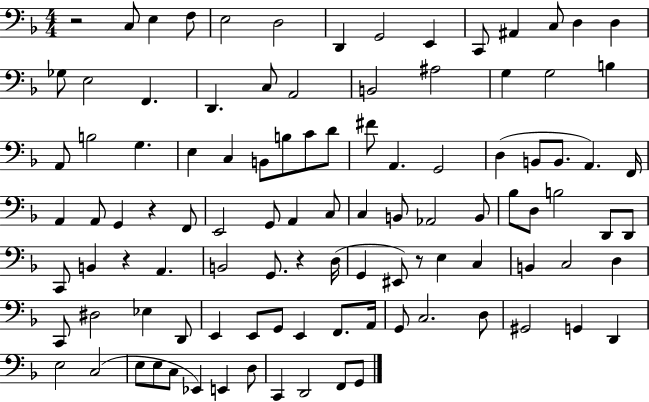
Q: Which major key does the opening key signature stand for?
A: F major